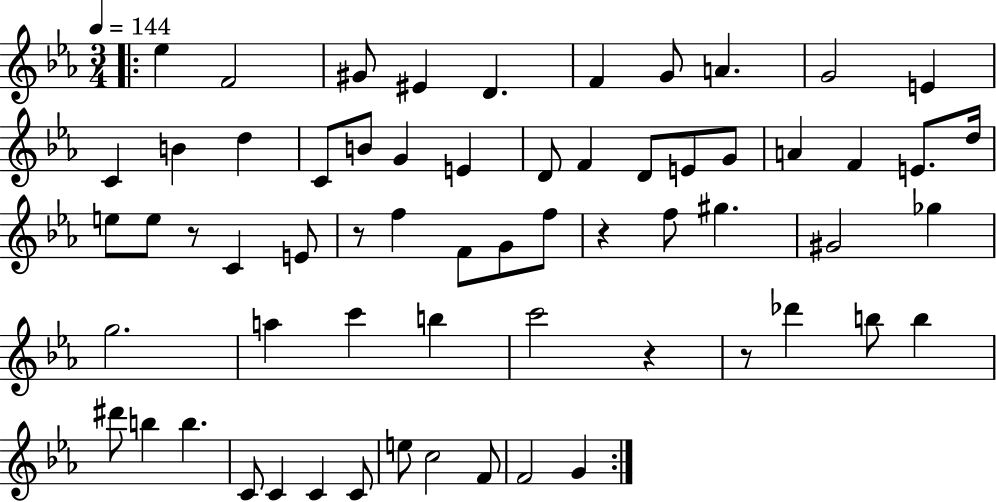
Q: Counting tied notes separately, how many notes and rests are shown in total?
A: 63